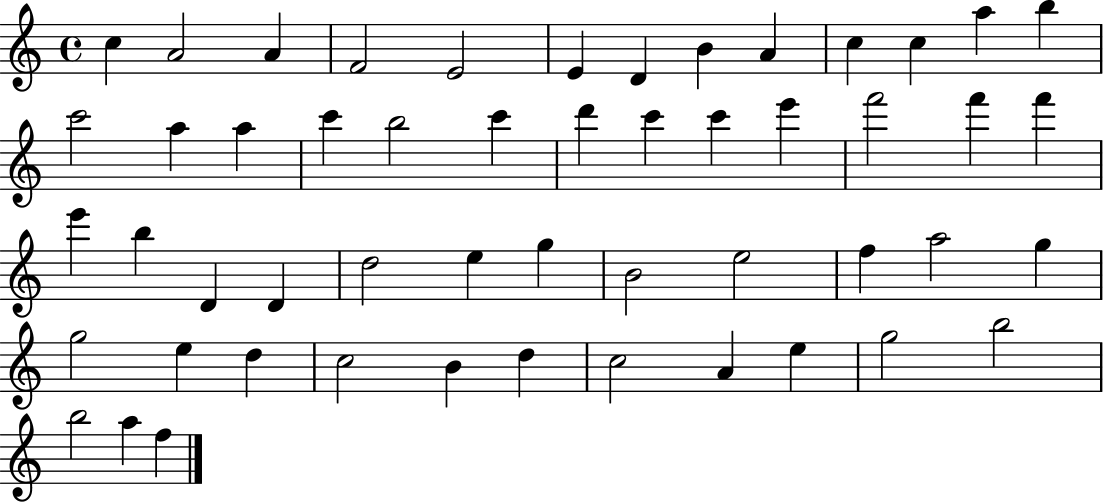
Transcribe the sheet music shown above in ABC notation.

X:1
T:
M:C
L:1/8
K:C
c2 A4 A2 | F4 E4 | E2 D2 B2 A2 | c2 c2 a2 b2 |
c'4 a2 a2 | c'2 b4 c'2 | d'2 c'2 c'2 e'2 | f'4 f'2 f'2 |
e'2 b2 D2 D2 | d4 e2 g2 | B4 e4 | f2 a4 g2 |
g4 e2 d2 | c4 B2 d2 | c4 A2 e2 | g4 b4 |
b4 a2 f2 |]